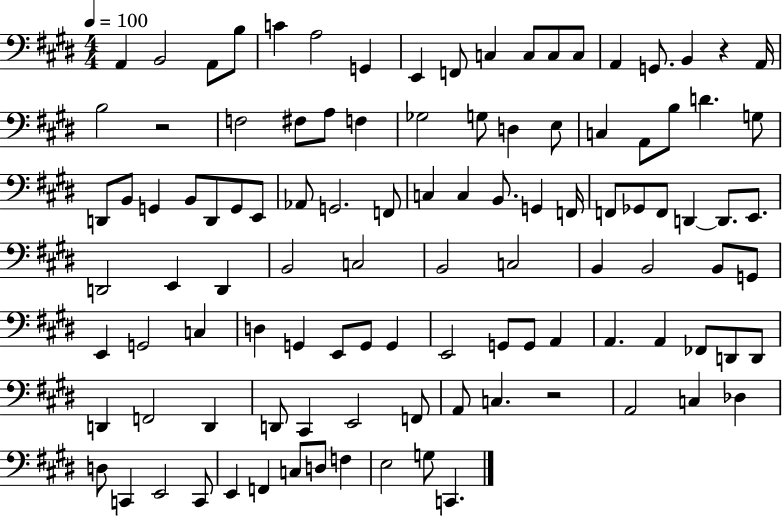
A2/q B2/h A2/e B3/e C4/q A3/h G2/q E2/q F2/e C3/q C3/e C3/e C3/e A2/q G2/e. B2/q R/q A2/s B3/h R/h F3/h F#3/e A3/e F3/q Gb3/h G3/e D3/q E3/e C3/q A2/e B3/e D4/q. G3/e D2/e B2/e G2/q B2/e D2/e G2/e E2/e Ab2/e G2/h. F2/e C3/q C3/q B2/e. G2/q F2/s F2/e Gb2/e F2/e D2/q D2/e. E2/e. D2/h E2/q D2/q B2/h C3/h B2/h C3/h B2/q B2/h B2/e G2/e E2/q G2/h C3/q D3/q G2/q E2/e G2/e G2/q E2/h G2/e G2/e A2/q A2/q. A2/q Fb2/e D2/e D2/e D2/q F2/h D2/q D2/e C#2/q E2/h F2/e A2/e C3/q. R/h A2/h C3/q Db3/q D3/e C2/q E2/h C2/e E2/q F2/q C3/e D3/e F3/q E3/h G3/e C2/q.